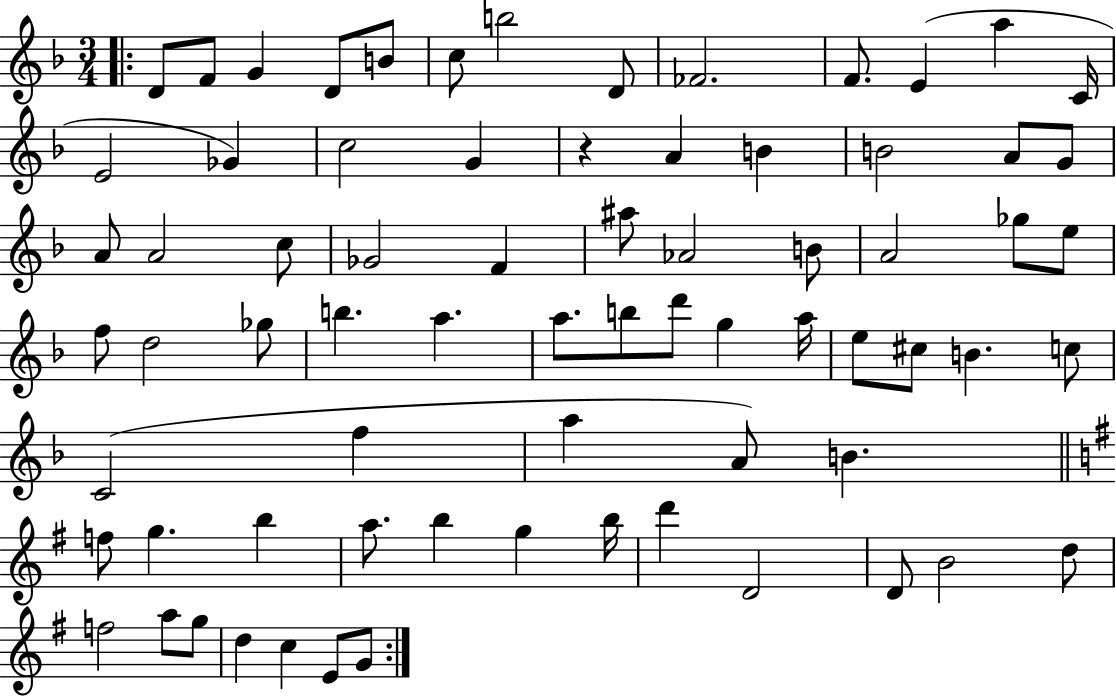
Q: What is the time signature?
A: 3/4